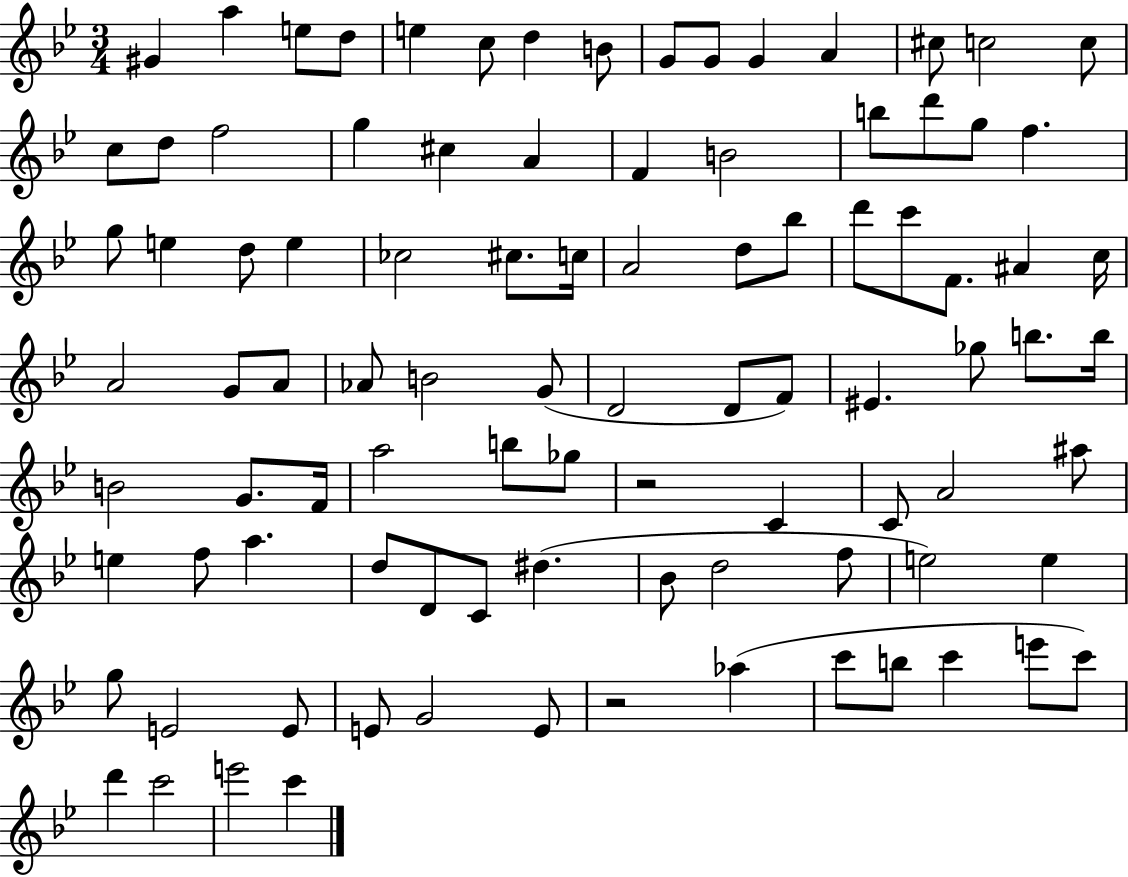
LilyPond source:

{
  \clef treble
  \numericTimeSignature
  \time 3/4
  \key bes \major
  gis'4 a''4 e''8 d''8 | e''4 c''8 d''4 b'8 | g'8 g'8 g'4 a'4 | cis''8 c''2 c''8 | \break c''8 d''8 f''2 | g''4 cis''4 a'4 | f'4 b'2 | b''8 d'''8 g''8 f''4. | \break g''8 e''4 d''8 e''4 | ces''2 cis''8. c''16 | a'2 d''8 bes''8 | d'''8 c'''8 f'8. ais'4 c''16 | \break a'2 g'8 a'8 | aes'8 b'2 g'8( | d'2 d'8 f'8) | eis'4. ges''8 b''8. b''16 | \break b'2 g'8. f'16 | a''2 b''8 ges''8 | r2 c'4 | c'8 a'2 ais''8 | \break e''4 f''8 a''4. | d''8 d'8 c'8 dis''4.( | bes'8 d''2 f''8 | e''2) e''4 | \break g''8 e'2 e'8 | e'8 g'2 e'8 | r2 aes''4( | c'''8 b''8 c'''4 e'''8 c'''8) | \break d'''4 c'''2 | e'''2 c'''4 | \bar "|."
}